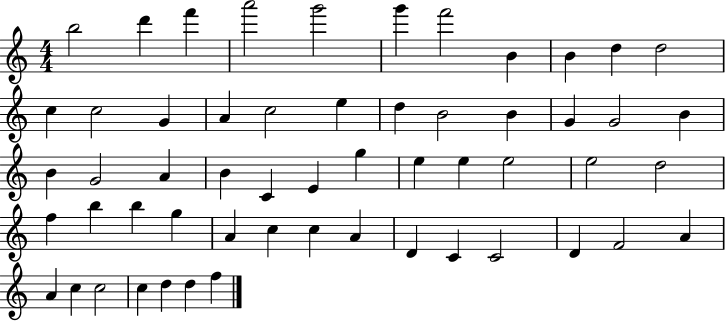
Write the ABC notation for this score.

X:1
T:
M:4/4
L:1/8
K:C
b4 d'2 f'2 | a'4 g'4 | g'2 f'4 B2 | B2 d2 d4 |
c2 c4 G2 | A2 c4 e2 | d2 B4 B2 | G2 G4 B2 |
B2 G4 A2 | B2 C2 E2 g2 | e2 e2 e4 | e4 d4 |
f2 b2 b2 g2 | A2 c2 c2 A2 | D2 C2 C4 | D2 F4 A2 |
A2 c2 c4 | c2 d2 d2 f2 |]